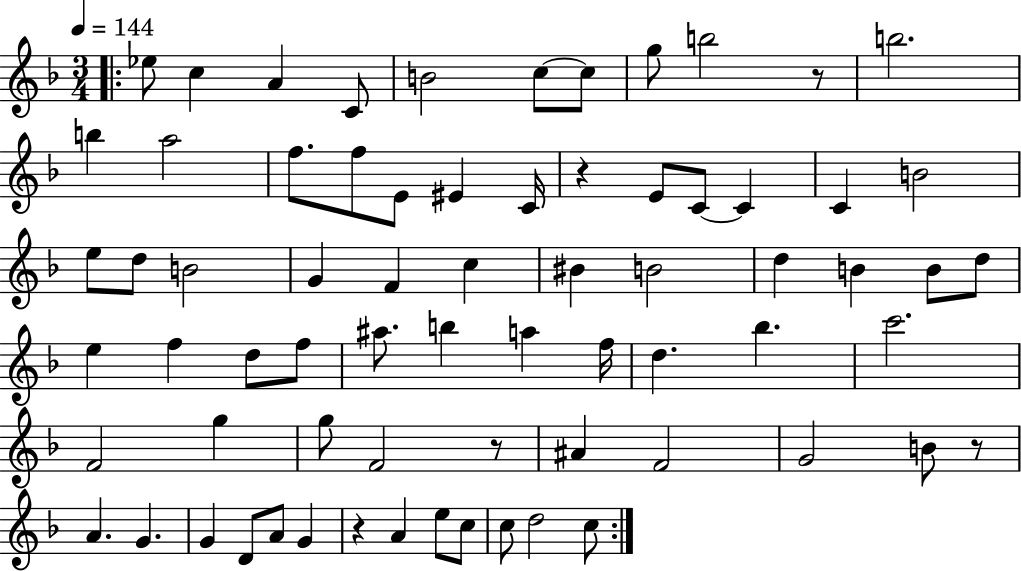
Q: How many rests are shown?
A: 5